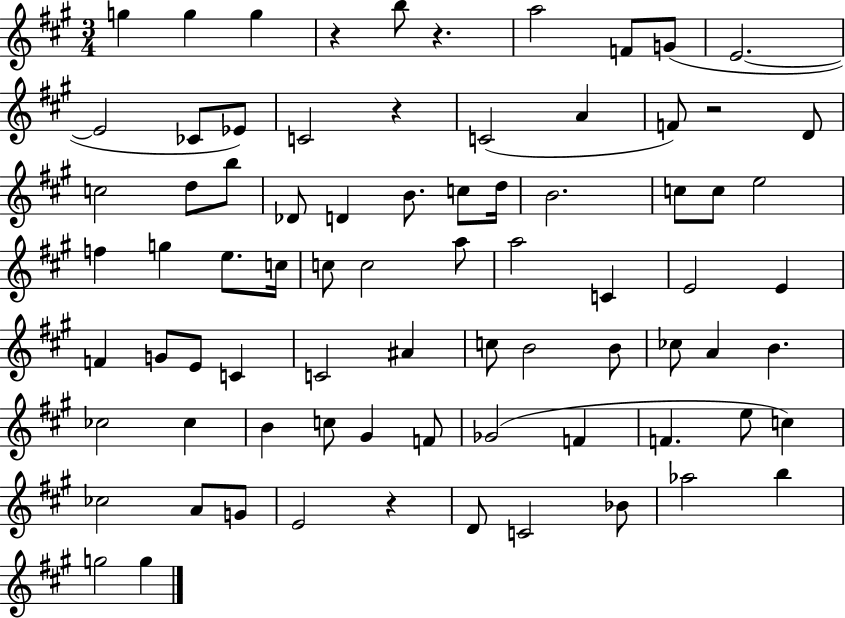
G5/q G5/q G5/q R/q B5/e R/q. A5/h F4/e G4/e E4/h. E4/h Cb4/e Eb4/e C4/h R/q C4/h A4/q F4/e R/h D4/e C5/h D5/e B5/e Db4/e D4/q B4/e. C5/e D5/s B4/h. C5/e C5/e E5/h F5/q G5/q E5/e. C5/s C5/e C5/h A5/e A5/h C4/q E4/h E4/q F4/q G4/e E4/e C4/q C4/h A#4/q C5/e B4/h B4/e Cb5/e A4/q B4/q. Cb5/h Cb5/q B4/q C5/e G#4/q F4/e Gb4/h F4/q F4/q. E5/e C5/q Cb5/h A4/e G4/e E4/h R/q D4/e C4/h Bb4/e Ab5/h B5/q G5/h G5/q